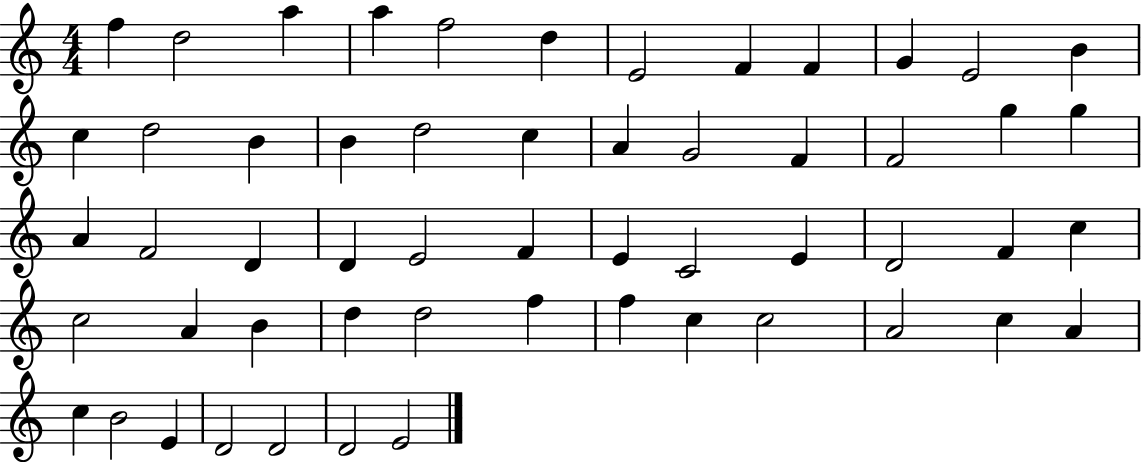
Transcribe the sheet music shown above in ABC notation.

X:1
T:
M:4/4
L:1/8
K:C
f2 d4 a2 | a2 f4 d2 | E4 F2 F2 | G2 E4 B2 |
c2 d4 B2 | B2 d4 c2 | A2 G4 F2 | F4 g2 g2 |
A2 F4 D2 | D2 E4 F2 | E2 C4 E2 | D4 F2 c2 |
c4 A2 B2 | d2 d4 f2 | f2 c2 c4 | A4 c2 A2 |
c2 B4 E2 | D4 D4 | D4 E4 |]